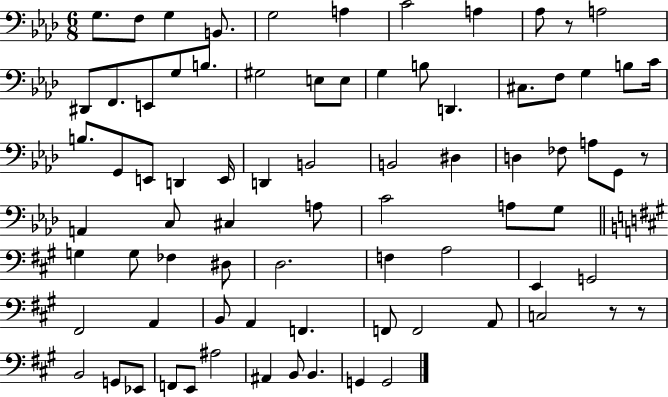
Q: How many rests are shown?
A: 4